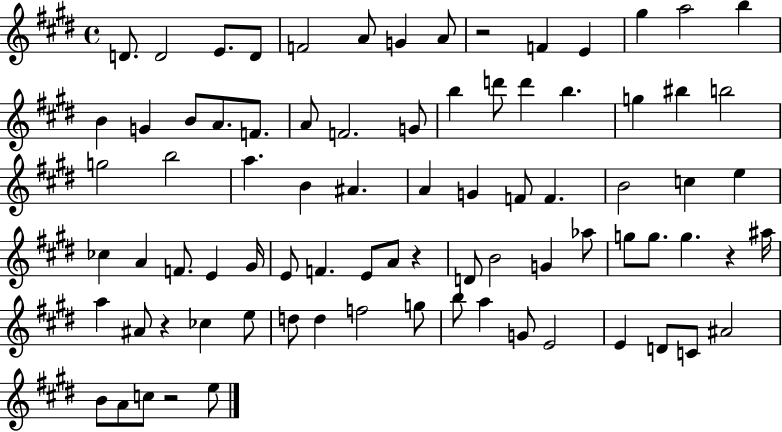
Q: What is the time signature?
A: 4/4